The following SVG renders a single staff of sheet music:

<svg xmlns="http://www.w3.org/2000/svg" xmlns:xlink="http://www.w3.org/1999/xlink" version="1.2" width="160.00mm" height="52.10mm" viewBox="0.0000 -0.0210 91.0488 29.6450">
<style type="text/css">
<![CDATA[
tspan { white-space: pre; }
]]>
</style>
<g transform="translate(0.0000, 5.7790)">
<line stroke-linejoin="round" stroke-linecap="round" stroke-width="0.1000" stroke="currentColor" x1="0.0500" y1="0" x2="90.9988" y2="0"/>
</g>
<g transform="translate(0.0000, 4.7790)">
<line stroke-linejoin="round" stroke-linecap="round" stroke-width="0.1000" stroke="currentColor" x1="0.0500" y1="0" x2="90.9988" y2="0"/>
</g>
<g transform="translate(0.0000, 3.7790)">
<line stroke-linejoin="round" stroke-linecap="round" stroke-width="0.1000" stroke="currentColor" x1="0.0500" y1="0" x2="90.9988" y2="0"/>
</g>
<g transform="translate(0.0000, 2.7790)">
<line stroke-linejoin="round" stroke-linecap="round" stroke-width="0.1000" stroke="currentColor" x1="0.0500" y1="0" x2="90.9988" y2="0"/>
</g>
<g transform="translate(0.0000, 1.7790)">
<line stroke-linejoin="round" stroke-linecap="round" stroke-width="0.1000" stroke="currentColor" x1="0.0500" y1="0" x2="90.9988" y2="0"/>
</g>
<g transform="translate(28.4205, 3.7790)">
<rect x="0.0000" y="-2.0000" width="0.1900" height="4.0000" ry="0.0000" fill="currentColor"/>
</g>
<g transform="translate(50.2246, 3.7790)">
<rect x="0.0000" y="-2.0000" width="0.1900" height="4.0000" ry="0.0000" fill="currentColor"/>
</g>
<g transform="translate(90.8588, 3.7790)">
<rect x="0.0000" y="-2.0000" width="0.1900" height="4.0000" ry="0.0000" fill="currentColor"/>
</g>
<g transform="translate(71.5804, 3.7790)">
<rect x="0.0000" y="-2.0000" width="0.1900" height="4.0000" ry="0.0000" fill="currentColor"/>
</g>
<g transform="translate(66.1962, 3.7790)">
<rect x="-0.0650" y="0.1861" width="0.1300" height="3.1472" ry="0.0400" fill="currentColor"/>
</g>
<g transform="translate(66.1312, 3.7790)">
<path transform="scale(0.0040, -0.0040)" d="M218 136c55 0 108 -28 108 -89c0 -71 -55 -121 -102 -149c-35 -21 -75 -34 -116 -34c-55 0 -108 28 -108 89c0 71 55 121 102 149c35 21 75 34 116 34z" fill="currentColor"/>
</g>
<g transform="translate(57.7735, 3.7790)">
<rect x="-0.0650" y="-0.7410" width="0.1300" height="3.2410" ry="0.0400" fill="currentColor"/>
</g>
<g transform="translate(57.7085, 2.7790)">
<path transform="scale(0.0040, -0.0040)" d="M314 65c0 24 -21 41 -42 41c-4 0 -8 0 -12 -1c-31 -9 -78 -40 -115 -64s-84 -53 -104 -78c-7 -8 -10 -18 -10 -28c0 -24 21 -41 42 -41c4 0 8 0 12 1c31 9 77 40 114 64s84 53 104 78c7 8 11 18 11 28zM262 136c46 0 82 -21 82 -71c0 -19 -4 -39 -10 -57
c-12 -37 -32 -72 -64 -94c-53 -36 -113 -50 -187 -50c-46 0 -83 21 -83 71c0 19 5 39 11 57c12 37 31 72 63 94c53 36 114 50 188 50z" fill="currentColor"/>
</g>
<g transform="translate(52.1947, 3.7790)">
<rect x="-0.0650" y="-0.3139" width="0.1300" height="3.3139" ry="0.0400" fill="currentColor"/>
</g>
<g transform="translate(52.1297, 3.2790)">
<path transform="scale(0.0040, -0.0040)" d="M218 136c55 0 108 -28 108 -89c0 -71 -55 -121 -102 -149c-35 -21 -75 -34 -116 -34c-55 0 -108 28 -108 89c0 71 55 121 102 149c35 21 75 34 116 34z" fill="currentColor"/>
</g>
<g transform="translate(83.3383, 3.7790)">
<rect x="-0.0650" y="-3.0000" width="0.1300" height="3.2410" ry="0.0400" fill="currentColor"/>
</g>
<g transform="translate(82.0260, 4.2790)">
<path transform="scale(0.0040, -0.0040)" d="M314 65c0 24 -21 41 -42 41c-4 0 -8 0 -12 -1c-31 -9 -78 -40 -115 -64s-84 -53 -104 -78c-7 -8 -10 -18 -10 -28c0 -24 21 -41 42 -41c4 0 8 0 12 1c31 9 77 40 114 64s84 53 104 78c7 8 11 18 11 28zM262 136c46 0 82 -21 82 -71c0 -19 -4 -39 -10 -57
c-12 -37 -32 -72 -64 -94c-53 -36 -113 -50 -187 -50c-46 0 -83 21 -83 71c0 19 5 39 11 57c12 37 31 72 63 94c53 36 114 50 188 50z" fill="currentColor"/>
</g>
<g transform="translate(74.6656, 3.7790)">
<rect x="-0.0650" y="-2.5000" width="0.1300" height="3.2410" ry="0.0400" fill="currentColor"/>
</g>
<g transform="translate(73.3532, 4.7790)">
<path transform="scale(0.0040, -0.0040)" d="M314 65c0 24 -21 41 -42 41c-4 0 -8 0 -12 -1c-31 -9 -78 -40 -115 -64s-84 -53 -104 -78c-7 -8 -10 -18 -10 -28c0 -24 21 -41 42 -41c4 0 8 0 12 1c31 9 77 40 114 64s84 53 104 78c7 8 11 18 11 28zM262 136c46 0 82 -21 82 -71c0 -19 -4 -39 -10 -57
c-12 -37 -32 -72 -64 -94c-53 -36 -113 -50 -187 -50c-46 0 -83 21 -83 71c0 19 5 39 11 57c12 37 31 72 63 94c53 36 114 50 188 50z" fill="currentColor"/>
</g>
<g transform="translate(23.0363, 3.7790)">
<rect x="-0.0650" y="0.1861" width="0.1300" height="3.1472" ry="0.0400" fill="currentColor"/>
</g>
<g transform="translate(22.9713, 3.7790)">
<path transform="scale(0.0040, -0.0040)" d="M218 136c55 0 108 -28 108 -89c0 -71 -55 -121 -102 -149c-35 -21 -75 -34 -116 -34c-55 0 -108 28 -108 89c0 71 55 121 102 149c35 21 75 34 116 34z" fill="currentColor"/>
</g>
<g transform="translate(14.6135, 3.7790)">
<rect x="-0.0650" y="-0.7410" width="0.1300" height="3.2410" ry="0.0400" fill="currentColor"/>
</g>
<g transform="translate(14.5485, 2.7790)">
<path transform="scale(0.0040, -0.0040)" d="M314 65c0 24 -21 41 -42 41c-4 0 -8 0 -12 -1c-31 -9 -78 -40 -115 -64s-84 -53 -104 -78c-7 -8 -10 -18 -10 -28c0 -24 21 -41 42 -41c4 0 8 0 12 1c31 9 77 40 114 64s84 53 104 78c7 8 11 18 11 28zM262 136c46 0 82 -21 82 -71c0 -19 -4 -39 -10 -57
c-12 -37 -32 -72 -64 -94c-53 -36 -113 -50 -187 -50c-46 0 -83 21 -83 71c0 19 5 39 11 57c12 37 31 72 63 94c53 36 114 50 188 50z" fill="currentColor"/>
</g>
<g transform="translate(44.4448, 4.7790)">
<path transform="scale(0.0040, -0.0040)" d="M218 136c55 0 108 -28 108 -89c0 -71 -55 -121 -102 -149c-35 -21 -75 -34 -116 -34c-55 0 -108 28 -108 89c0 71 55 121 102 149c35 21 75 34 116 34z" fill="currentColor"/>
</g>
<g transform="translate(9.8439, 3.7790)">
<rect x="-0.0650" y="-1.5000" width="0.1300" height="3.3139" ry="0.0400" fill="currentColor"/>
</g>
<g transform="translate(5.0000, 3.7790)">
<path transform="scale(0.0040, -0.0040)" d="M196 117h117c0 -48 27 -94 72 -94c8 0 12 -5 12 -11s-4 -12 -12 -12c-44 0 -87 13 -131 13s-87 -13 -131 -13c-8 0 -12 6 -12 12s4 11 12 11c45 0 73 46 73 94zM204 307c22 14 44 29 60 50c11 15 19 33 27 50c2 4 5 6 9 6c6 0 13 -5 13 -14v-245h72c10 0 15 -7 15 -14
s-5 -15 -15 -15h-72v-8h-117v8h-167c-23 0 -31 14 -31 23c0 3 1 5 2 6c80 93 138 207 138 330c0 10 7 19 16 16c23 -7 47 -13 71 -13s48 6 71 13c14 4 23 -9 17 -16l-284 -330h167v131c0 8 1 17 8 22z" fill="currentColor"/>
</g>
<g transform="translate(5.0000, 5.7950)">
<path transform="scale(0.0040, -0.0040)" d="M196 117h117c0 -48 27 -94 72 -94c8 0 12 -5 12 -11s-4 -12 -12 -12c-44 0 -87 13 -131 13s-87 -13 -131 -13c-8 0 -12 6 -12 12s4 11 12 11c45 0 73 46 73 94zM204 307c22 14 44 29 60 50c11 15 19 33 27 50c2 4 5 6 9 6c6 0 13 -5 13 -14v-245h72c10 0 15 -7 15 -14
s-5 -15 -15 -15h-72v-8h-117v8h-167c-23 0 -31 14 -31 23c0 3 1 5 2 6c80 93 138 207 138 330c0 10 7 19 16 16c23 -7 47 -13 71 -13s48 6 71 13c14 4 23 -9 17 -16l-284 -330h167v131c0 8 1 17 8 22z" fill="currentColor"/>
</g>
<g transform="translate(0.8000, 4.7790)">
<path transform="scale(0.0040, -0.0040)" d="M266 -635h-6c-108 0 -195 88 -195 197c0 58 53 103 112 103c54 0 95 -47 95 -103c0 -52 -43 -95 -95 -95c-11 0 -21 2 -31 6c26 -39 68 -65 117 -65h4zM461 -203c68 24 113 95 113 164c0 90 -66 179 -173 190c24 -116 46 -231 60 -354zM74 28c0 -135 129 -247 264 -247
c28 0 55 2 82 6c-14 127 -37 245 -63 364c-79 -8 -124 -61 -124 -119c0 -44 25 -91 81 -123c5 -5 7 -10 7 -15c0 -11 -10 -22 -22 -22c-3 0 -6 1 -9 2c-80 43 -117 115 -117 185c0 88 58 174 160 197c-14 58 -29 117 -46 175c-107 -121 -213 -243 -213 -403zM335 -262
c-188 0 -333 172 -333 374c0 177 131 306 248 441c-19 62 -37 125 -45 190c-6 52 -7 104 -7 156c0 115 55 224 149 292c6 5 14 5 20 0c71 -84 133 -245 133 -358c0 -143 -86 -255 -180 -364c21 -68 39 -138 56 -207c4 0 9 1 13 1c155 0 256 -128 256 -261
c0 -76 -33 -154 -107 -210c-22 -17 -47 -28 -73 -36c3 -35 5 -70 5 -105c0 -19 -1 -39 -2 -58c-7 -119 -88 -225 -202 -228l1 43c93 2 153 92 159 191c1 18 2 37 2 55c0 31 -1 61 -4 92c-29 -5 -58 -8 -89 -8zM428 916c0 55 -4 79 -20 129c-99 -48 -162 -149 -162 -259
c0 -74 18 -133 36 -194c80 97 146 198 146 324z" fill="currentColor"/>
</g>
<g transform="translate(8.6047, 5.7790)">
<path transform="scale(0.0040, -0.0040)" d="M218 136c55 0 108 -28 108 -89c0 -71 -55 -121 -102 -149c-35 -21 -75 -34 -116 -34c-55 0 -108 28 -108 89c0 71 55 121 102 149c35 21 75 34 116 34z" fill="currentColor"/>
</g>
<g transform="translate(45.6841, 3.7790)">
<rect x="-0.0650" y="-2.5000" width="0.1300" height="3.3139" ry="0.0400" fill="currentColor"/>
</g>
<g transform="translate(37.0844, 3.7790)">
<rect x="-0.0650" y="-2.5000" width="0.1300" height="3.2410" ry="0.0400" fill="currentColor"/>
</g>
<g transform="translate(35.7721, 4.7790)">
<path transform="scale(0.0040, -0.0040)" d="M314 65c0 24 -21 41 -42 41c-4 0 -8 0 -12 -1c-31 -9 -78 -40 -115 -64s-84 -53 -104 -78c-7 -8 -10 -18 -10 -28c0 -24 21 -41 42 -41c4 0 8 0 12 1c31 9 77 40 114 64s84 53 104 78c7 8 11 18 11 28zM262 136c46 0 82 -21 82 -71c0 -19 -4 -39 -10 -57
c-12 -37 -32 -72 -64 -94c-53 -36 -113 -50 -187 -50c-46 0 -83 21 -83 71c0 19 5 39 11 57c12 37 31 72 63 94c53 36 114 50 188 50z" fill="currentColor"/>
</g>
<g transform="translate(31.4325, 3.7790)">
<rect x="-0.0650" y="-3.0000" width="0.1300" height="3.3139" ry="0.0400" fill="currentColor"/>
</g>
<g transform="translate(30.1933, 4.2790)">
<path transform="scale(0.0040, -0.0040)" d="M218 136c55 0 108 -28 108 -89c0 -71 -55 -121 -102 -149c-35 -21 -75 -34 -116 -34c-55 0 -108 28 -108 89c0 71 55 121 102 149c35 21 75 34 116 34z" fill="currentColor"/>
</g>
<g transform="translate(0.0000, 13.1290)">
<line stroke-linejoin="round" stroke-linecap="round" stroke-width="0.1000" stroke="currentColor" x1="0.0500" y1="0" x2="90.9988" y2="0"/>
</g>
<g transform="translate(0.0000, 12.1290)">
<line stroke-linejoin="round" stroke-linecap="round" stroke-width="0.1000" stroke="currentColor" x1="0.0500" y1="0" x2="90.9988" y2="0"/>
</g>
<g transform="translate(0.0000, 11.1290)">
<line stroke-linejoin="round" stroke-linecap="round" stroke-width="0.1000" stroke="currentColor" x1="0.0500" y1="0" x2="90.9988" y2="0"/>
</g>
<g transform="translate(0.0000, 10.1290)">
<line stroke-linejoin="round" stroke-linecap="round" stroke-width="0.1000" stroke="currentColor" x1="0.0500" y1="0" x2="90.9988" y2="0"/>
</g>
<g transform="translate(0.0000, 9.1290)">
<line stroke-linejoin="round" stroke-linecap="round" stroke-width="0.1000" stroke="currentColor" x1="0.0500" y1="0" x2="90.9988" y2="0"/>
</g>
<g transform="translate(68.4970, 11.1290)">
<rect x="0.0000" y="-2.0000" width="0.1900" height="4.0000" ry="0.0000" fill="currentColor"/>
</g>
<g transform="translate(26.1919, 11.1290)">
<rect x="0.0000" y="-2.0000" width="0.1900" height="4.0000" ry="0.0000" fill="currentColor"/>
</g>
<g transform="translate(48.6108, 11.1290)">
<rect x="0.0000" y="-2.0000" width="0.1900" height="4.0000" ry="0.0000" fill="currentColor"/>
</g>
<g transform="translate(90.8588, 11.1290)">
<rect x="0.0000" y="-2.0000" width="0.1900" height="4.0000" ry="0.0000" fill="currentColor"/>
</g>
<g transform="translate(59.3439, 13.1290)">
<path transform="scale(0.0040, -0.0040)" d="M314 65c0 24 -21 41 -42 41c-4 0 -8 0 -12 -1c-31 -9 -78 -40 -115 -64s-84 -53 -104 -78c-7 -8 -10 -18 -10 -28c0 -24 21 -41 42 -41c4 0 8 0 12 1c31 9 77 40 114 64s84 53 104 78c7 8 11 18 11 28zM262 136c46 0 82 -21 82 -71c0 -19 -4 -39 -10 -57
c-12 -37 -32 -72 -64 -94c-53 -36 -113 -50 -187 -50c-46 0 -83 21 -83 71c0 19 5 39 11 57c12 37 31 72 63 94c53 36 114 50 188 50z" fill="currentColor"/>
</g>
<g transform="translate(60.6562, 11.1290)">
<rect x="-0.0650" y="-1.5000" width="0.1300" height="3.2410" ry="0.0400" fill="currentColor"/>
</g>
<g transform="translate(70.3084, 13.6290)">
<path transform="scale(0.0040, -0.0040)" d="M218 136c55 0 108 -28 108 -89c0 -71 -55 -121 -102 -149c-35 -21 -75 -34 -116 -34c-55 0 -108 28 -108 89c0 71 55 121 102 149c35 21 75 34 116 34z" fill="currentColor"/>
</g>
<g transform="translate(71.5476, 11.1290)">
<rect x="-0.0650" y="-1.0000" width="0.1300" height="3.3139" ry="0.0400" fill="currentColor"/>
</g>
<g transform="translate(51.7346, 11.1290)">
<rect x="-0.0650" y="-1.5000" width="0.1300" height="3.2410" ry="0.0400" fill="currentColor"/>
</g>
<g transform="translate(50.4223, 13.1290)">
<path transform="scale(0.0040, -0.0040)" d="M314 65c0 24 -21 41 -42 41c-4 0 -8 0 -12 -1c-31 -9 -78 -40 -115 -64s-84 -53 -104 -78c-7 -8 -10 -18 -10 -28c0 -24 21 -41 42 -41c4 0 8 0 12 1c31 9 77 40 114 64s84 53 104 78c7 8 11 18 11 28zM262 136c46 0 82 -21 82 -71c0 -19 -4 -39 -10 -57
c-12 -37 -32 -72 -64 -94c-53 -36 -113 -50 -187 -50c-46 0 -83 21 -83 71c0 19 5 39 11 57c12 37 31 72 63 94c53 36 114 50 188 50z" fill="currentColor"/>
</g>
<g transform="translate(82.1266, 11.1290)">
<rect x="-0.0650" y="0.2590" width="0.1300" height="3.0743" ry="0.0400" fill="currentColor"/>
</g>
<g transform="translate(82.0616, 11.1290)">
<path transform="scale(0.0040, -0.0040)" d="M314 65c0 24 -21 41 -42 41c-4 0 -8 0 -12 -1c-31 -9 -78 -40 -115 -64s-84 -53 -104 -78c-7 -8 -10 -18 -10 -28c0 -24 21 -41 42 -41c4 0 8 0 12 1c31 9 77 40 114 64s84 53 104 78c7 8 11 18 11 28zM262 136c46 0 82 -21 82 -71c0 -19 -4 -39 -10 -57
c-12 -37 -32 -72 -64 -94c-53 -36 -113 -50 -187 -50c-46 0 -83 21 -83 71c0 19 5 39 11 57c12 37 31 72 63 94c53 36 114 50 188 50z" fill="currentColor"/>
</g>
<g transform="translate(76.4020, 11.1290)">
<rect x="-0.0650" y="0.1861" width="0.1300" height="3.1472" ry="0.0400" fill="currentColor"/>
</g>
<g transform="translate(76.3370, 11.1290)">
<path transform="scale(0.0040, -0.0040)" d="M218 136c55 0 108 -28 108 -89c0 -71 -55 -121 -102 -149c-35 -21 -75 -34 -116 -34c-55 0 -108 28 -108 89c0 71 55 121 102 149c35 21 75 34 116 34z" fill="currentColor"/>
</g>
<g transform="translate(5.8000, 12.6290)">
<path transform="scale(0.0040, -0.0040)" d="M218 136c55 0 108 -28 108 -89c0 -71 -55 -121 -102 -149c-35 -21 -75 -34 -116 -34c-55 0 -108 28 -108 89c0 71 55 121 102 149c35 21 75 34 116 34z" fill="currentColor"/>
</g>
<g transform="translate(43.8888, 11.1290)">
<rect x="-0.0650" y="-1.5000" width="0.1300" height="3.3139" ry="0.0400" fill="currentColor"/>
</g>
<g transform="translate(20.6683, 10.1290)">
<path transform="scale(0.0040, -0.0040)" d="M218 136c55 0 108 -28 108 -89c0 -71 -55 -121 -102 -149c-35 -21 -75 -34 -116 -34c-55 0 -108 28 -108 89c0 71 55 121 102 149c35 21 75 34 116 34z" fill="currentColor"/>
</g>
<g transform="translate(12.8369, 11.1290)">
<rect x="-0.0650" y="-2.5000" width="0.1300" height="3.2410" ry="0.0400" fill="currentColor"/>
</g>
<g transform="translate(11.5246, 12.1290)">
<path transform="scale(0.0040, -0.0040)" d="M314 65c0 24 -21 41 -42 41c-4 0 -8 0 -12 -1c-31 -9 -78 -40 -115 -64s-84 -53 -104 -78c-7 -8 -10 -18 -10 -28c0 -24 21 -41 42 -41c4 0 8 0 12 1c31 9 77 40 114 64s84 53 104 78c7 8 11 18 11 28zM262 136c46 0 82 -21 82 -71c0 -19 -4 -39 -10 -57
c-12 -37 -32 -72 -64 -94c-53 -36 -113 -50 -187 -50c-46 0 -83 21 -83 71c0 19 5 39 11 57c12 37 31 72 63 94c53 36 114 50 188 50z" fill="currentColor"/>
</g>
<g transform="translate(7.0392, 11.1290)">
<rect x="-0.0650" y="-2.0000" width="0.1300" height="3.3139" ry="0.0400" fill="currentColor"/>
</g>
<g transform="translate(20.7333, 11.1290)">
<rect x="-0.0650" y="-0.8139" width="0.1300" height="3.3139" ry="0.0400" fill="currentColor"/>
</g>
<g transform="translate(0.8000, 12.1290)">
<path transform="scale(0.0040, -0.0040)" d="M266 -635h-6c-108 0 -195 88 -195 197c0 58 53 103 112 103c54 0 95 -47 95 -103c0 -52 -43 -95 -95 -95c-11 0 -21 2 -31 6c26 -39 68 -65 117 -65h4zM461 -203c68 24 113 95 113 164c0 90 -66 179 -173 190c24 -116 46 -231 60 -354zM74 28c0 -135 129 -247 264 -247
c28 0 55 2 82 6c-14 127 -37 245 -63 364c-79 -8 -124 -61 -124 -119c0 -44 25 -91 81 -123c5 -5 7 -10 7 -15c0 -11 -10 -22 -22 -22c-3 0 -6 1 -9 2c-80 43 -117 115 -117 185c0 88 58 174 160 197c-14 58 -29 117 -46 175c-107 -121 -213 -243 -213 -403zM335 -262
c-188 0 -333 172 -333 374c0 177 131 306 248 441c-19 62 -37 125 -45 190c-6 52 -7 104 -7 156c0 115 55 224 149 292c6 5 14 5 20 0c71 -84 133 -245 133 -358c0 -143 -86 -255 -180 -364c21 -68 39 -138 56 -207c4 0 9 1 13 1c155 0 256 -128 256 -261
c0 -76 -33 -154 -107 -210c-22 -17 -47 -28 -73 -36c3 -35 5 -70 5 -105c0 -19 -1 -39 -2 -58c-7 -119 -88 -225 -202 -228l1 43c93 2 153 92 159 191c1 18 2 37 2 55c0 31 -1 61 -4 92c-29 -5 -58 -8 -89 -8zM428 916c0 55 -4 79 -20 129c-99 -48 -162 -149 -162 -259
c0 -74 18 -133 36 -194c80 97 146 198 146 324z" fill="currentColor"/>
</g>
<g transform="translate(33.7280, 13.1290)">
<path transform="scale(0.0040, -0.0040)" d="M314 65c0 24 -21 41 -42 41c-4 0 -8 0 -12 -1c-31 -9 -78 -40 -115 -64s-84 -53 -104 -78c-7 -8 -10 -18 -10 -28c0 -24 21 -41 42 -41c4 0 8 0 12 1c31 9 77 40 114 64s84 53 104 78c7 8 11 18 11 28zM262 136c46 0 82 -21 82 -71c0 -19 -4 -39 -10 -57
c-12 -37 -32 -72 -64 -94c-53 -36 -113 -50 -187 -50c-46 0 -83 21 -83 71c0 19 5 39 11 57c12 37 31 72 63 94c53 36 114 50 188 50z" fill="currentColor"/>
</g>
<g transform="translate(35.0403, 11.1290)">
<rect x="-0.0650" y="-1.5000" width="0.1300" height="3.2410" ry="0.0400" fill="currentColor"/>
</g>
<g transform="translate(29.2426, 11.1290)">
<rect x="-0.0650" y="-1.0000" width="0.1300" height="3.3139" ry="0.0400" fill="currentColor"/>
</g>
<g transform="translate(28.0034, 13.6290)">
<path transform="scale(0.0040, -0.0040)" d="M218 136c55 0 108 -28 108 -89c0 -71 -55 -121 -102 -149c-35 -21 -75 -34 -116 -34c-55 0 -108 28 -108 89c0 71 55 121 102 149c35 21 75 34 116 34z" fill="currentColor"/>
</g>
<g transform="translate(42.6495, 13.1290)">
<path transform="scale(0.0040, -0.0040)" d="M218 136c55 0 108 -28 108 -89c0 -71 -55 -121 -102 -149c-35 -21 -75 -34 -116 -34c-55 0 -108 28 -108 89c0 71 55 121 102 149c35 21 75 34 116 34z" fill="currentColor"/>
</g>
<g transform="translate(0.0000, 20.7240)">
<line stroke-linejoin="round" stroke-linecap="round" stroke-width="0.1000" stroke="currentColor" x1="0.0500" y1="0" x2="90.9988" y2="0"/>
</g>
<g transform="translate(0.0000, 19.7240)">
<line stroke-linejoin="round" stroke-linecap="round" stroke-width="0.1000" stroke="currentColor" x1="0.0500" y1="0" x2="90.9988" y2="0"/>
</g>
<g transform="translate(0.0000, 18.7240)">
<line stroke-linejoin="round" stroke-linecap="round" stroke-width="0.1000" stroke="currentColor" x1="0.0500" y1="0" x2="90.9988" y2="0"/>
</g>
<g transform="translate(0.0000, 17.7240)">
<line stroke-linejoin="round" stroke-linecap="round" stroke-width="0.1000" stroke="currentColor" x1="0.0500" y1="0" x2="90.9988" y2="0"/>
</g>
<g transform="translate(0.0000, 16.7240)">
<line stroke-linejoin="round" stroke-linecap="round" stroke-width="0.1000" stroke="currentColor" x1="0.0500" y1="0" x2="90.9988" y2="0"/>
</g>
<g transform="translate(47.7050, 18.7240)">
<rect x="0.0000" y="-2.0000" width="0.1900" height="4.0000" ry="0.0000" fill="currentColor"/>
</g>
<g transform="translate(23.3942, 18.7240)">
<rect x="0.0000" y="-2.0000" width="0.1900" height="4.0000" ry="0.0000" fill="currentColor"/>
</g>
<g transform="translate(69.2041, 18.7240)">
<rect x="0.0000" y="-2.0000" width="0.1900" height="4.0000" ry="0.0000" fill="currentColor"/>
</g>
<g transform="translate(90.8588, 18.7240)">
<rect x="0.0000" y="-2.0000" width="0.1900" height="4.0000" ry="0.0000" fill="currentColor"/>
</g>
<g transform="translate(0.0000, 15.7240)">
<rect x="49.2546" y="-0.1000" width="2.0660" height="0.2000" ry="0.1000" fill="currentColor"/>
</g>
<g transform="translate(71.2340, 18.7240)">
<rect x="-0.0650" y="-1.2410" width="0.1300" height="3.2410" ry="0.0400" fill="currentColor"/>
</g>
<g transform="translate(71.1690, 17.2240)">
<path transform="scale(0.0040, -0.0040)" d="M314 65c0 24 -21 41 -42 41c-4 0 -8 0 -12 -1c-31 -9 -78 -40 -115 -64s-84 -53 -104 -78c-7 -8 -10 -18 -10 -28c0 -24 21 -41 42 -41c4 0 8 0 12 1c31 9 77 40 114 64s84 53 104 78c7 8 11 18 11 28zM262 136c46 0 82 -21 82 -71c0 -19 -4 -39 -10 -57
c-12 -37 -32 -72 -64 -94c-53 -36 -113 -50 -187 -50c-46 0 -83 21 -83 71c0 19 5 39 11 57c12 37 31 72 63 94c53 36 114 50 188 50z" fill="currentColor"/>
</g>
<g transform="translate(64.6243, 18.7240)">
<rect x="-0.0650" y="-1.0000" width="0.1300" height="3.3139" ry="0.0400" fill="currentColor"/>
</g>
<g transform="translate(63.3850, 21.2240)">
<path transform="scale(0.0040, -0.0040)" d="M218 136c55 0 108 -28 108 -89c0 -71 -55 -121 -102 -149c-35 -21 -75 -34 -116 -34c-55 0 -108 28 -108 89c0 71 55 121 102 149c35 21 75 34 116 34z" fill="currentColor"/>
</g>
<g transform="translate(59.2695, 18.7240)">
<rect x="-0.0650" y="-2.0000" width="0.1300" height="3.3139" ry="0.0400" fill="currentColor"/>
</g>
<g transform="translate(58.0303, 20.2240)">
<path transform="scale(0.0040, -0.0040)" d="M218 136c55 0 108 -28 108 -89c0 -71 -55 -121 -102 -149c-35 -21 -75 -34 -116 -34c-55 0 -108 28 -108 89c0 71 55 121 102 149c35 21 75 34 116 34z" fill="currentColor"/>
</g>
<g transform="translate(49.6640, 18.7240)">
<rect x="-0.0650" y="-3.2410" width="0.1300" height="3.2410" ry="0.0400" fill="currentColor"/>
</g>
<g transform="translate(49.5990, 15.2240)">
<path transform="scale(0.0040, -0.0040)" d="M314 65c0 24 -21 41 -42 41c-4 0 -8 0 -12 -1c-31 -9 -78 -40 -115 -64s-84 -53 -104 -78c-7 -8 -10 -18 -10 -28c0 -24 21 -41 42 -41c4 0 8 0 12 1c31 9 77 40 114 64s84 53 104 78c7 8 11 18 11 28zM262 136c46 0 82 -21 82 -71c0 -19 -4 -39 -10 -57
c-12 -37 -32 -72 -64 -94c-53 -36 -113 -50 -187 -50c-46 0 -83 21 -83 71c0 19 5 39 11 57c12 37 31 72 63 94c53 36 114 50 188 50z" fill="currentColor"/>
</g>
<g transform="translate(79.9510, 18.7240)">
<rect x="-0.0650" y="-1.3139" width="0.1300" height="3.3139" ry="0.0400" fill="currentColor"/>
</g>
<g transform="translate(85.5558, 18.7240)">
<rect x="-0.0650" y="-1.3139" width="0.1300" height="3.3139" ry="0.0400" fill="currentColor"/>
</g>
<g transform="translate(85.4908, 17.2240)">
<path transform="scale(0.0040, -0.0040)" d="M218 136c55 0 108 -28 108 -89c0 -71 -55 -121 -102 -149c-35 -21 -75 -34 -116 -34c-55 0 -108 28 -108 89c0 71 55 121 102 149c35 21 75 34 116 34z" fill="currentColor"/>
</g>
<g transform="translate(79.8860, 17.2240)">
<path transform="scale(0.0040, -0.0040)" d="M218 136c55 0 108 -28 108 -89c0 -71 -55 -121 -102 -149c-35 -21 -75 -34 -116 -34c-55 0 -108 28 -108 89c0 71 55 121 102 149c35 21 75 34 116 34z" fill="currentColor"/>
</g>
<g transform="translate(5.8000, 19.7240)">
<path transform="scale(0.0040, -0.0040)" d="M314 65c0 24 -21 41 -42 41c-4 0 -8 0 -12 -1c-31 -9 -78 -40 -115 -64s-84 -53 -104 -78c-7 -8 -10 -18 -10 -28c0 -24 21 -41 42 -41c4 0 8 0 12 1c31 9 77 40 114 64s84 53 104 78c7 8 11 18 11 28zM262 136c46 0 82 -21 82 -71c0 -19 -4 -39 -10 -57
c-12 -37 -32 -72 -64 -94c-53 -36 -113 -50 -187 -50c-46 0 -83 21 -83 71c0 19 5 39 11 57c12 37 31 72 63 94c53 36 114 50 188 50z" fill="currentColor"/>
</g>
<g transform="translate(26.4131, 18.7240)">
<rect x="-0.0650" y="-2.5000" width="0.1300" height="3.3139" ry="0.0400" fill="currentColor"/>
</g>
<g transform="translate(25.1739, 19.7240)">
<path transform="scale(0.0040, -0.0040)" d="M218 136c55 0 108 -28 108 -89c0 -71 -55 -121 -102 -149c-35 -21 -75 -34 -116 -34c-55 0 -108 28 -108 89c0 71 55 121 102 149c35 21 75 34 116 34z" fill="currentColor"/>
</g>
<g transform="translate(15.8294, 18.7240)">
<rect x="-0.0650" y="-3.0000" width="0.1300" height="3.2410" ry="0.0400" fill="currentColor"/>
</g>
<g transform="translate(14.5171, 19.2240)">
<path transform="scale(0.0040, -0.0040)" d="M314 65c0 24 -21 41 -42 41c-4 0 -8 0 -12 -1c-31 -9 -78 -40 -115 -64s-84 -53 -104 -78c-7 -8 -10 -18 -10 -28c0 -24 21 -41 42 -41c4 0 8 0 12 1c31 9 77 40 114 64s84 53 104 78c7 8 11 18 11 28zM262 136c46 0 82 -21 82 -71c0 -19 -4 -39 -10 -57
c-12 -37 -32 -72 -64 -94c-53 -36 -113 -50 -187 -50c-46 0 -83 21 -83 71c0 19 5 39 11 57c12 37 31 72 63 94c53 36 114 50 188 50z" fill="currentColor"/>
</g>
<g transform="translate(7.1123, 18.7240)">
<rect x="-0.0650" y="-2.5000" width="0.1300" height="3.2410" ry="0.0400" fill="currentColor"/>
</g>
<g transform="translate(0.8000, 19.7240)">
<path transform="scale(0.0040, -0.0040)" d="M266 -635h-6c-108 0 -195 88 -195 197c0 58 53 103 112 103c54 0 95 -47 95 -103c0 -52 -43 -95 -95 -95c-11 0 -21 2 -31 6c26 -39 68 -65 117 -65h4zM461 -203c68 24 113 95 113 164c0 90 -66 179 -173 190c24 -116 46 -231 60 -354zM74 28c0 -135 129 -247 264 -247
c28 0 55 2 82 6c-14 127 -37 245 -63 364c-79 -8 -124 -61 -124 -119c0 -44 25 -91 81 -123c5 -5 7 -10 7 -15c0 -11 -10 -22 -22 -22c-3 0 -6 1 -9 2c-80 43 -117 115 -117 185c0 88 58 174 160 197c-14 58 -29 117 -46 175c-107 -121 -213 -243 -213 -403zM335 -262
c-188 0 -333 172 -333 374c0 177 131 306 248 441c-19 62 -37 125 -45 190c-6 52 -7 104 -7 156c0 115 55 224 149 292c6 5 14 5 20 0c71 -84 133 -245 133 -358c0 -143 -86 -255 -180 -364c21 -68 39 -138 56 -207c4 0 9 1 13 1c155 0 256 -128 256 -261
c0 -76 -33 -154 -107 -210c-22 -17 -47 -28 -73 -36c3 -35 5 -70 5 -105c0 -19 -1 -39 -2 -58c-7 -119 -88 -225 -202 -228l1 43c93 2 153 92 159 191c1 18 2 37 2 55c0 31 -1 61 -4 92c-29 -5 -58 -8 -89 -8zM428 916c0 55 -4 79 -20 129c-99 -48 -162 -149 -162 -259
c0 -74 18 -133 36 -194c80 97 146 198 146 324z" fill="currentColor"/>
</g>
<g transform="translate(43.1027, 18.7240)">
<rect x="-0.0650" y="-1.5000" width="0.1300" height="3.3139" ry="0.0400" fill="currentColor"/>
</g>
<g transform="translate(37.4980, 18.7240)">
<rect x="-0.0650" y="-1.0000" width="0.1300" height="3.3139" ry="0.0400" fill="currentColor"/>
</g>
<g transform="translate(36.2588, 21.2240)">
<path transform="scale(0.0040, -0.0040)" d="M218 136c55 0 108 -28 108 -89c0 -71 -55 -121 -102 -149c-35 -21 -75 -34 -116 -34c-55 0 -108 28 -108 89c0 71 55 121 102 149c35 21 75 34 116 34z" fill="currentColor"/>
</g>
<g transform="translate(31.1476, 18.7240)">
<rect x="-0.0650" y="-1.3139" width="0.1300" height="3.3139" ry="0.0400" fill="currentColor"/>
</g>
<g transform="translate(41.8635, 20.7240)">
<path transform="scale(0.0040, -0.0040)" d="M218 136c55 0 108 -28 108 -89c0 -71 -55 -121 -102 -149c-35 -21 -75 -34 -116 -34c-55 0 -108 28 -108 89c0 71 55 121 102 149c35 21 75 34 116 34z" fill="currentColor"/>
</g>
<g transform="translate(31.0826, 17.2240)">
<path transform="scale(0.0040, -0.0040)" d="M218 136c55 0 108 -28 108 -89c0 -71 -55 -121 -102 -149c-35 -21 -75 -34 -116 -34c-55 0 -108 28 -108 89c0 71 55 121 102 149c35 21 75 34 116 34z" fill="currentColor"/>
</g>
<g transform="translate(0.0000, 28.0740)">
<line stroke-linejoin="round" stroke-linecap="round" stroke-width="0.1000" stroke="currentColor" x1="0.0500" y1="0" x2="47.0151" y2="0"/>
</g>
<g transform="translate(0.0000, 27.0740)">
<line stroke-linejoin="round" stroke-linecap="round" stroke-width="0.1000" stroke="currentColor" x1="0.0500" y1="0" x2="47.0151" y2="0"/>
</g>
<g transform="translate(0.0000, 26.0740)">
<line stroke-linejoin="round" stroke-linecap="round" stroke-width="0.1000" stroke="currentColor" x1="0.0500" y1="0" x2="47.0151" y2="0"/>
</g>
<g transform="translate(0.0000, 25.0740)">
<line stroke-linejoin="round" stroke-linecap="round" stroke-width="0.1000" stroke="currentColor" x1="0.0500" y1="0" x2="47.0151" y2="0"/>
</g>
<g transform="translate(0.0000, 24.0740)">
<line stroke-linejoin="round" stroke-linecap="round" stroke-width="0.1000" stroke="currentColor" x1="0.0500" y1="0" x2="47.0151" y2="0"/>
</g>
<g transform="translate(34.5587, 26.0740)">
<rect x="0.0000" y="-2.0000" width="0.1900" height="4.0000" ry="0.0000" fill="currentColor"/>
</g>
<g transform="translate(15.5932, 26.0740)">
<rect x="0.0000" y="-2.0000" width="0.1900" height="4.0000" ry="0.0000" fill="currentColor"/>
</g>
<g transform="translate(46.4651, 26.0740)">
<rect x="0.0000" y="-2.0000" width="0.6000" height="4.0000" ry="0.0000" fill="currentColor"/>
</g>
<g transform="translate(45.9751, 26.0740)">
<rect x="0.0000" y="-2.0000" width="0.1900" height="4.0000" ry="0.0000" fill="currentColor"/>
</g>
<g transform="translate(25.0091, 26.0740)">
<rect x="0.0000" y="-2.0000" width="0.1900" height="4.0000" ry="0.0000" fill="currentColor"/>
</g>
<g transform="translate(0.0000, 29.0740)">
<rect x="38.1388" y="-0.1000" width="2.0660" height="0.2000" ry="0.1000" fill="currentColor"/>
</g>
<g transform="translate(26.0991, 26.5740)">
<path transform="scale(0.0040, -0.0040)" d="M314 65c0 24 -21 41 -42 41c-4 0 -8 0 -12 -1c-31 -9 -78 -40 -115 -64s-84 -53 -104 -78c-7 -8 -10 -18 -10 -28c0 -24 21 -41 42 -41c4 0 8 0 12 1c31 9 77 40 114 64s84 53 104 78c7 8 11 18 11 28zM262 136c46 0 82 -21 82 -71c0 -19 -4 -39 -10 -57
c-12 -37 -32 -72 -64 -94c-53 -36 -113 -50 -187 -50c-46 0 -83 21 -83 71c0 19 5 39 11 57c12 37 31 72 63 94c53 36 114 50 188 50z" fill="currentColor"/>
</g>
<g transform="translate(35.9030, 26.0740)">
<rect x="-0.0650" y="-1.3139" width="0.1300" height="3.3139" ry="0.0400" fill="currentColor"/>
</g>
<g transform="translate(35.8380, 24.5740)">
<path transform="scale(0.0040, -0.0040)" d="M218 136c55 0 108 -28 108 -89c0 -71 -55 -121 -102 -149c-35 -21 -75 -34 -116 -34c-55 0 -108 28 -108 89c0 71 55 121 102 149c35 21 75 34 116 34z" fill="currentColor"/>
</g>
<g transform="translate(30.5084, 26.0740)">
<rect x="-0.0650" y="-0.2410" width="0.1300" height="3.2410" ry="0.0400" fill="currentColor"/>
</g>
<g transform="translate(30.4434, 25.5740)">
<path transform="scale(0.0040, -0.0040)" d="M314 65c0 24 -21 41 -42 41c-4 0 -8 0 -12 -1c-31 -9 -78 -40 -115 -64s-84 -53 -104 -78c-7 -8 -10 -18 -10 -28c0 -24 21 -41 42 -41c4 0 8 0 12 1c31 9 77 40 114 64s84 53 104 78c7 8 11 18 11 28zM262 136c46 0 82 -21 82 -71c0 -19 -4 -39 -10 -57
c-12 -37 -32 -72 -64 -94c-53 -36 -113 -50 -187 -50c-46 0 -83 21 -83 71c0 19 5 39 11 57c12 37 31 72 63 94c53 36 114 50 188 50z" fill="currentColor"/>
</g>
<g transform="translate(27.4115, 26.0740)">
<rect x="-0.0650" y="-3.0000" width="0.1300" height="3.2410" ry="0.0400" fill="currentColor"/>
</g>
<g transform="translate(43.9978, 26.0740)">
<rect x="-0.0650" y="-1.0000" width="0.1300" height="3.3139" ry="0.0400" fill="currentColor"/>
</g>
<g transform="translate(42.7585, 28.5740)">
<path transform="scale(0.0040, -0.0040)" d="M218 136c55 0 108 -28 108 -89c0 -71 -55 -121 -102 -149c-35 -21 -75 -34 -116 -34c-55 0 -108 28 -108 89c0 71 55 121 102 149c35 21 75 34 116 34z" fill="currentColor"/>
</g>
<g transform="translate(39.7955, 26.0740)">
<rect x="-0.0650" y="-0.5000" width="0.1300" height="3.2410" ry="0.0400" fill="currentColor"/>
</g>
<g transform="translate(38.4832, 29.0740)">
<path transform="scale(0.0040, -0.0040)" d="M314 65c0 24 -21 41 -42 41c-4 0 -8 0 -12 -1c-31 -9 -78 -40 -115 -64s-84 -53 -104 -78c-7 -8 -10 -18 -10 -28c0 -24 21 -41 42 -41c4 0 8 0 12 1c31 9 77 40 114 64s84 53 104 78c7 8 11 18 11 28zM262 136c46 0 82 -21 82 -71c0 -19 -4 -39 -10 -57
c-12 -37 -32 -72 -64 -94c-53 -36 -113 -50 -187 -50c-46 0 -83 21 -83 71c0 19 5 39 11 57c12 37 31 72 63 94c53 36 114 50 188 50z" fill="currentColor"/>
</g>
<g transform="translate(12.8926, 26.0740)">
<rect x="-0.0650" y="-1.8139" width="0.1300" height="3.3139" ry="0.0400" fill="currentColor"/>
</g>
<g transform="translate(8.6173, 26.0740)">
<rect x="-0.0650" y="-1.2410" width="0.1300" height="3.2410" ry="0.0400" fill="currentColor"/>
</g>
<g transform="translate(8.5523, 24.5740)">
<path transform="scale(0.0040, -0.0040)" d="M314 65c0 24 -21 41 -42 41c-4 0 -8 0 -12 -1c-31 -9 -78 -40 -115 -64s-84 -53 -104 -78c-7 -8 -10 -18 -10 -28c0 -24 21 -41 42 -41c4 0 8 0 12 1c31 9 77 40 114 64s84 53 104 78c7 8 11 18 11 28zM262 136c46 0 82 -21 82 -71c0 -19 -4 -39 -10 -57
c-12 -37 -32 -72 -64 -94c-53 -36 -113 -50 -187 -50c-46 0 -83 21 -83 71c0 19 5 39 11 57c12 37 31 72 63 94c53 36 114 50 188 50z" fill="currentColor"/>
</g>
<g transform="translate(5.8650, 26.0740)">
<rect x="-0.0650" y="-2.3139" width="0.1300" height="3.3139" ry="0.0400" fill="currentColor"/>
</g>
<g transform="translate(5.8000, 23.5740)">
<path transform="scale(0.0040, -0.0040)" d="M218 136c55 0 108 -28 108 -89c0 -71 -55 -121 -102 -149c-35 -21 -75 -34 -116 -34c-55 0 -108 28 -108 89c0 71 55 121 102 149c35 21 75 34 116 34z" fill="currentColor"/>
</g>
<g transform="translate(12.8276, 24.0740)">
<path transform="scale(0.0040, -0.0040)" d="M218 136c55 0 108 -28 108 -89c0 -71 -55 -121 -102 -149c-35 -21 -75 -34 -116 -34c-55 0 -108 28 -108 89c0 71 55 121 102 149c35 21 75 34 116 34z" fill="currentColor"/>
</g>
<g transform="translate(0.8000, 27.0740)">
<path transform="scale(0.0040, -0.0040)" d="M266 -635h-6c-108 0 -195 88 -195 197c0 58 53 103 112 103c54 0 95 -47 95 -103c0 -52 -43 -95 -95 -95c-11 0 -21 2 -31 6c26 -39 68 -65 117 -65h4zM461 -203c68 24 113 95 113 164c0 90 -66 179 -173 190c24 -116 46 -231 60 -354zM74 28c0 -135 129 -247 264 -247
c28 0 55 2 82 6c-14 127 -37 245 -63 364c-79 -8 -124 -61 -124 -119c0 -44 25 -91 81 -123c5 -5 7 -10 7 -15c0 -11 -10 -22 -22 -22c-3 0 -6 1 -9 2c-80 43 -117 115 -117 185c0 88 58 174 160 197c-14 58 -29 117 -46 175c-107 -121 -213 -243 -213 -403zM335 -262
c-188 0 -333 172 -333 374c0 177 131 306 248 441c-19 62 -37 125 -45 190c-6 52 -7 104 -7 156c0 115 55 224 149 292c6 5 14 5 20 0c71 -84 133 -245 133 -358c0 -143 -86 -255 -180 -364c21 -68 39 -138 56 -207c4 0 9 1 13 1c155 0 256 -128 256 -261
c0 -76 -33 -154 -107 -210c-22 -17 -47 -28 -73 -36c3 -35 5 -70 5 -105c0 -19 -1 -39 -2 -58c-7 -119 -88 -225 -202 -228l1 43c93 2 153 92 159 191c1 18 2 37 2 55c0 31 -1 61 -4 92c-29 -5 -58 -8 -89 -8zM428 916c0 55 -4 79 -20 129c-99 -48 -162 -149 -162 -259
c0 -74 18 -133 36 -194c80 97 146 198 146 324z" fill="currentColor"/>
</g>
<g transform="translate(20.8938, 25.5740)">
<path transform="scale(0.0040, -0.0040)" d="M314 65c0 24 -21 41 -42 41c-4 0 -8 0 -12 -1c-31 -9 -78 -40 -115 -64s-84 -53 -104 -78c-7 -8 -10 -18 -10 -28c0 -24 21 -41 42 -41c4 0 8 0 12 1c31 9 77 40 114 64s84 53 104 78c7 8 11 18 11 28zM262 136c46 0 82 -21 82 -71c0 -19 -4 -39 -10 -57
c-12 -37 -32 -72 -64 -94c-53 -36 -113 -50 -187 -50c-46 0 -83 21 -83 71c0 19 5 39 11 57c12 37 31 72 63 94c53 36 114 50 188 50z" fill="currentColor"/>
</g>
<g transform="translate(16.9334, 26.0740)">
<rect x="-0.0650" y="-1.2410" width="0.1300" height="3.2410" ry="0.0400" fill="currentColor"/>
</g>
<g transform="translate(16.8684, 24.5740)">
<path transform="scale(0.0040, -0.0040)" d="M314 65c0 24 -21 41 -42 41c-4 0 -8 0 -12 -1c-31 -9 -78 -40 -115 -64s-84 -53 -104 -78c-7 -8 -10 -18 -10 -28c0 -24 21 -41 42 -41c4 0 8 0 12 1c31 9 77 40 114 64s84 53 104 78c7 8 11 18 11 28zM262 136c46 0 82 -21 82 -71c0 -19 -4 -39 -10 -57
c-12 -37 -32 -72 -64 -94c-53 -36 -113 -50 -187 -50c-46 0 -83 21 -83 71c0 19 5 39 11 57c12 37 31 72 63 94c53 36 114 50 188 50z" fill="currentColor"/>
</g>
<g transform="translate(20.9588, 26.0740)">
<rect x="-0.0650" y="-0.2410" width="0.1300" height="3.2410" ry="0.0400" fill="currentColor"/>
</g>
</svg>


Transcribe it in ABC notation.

X:1
T:
M:4/4
L:1/8
K:C
E2 d4 B2 | A2 G4 G2 | c2 d4 B2 | G4 A4 |
F2 G4 d2 | D2 E4 E2 | E4 E4 | D2 B2 B4 |
G4 A4 | G2 e2 D2 E2 | b4 F2 D2 | e4 e2 e2 |
g2 e4 f2 | e4 c4 | A4 c4 | e2 C4 D2 |]